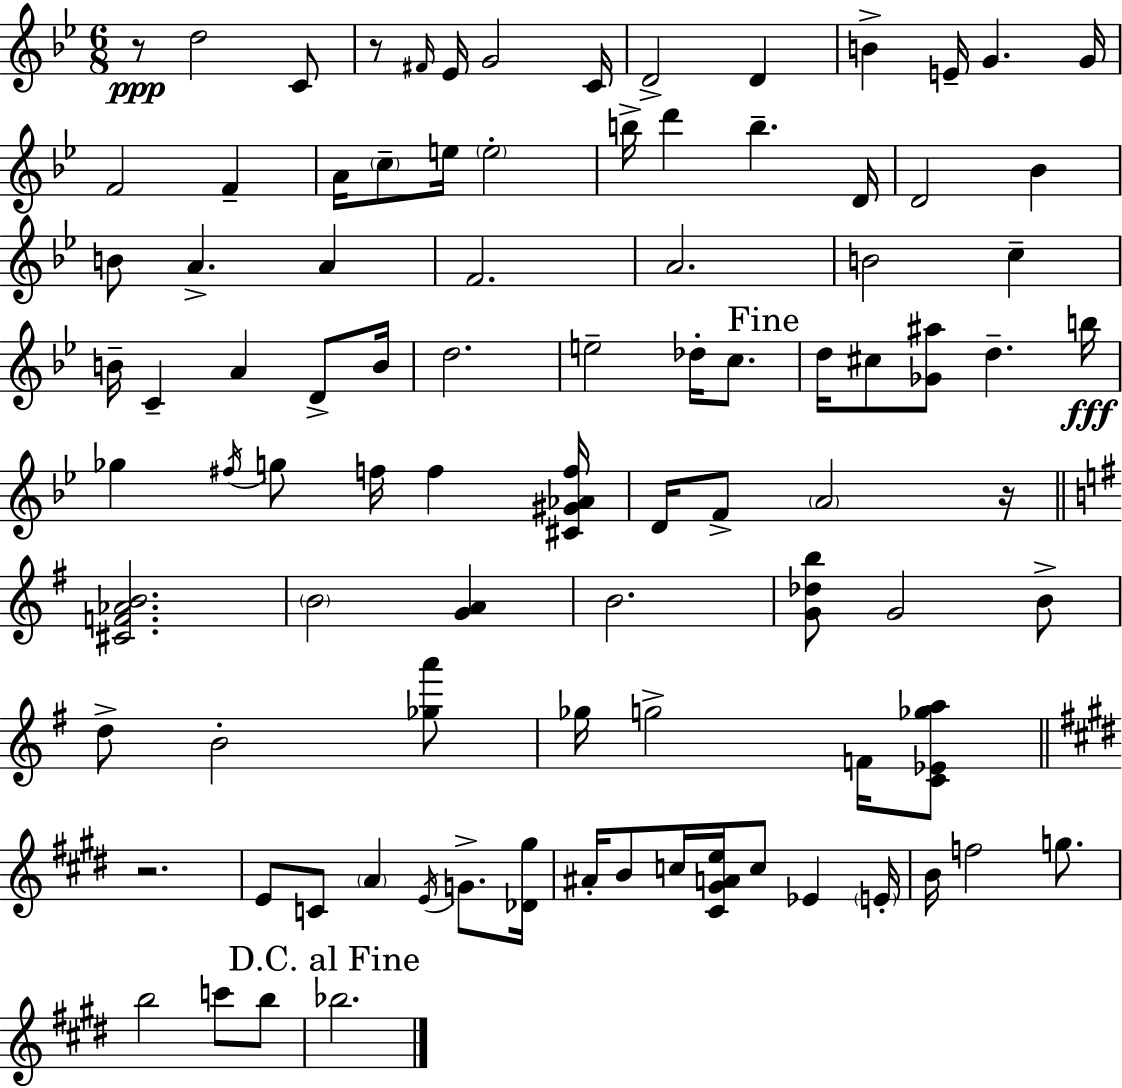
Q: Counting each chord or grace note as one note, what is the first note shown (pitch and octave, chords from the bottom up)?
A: D5